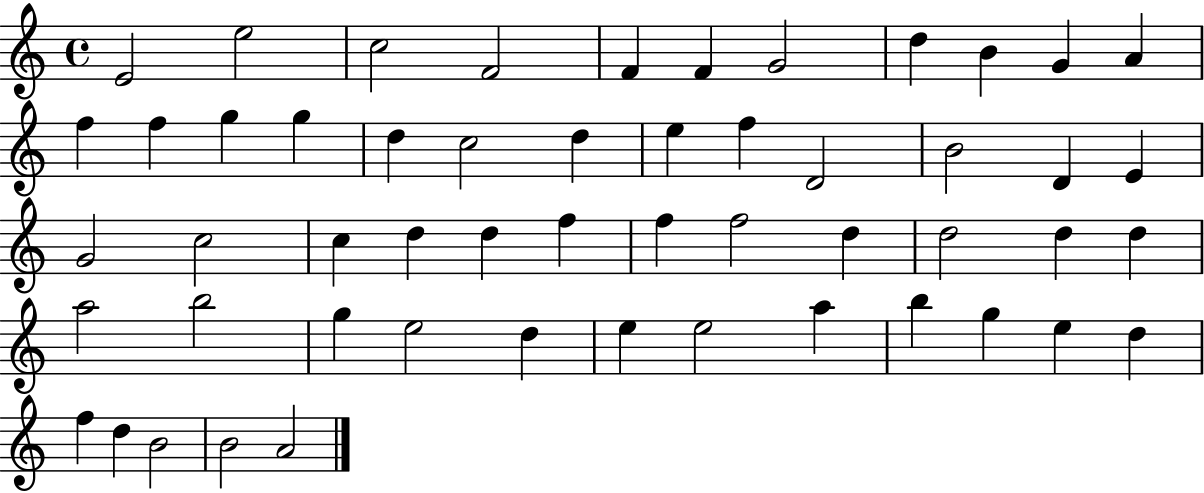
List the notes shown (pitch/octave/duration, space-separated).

E4/h E5/h C5/h F4/h F4/q F4/q G4/h D5/q B4/q G4/q A4/q F5/q F5/q G5/q G5/q D5/q C5/h D5/q E5/q F5/q D4/h B4/h D4/q E4/q G4/h C5/h C5/q D5/q D5/q F5/q F5/q F5/h D5/q D5/h D5/q D5/q A5/h B5/h G5/q E5/h D5/q E5/q E5/h A5/q B5/q G5/q E5/q D5/q F5/q D5/q B4/h B4/h A4/h